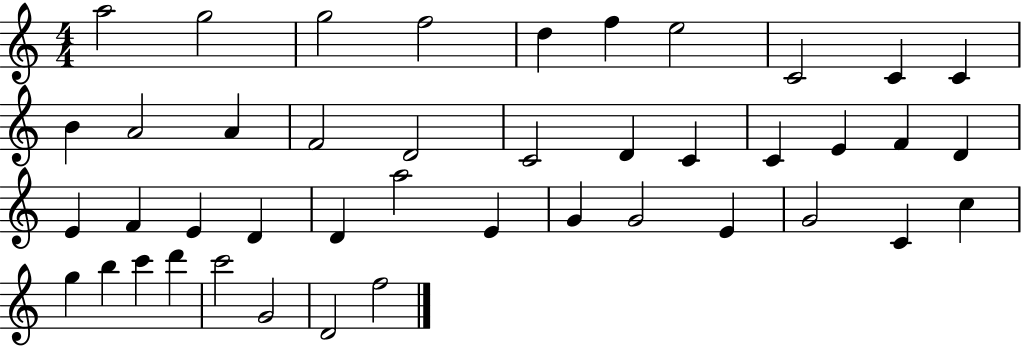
X:1
T:
M:4/4
L:1/8
K:C
a4 g4 | g4 f4 | d2 f2 e4 | C4 C2 C2 |
B2 A4 A2 | F4 D4 | C4 D2 C2 | C2 E2 F2 D2 |
E2 F2 E2 D2 | D2 a4 E2 | G2 G4 E2 | G4 C2 c2 |
g2 b2 c'2 d'2 | c'4 G4 | D4 f4 |]